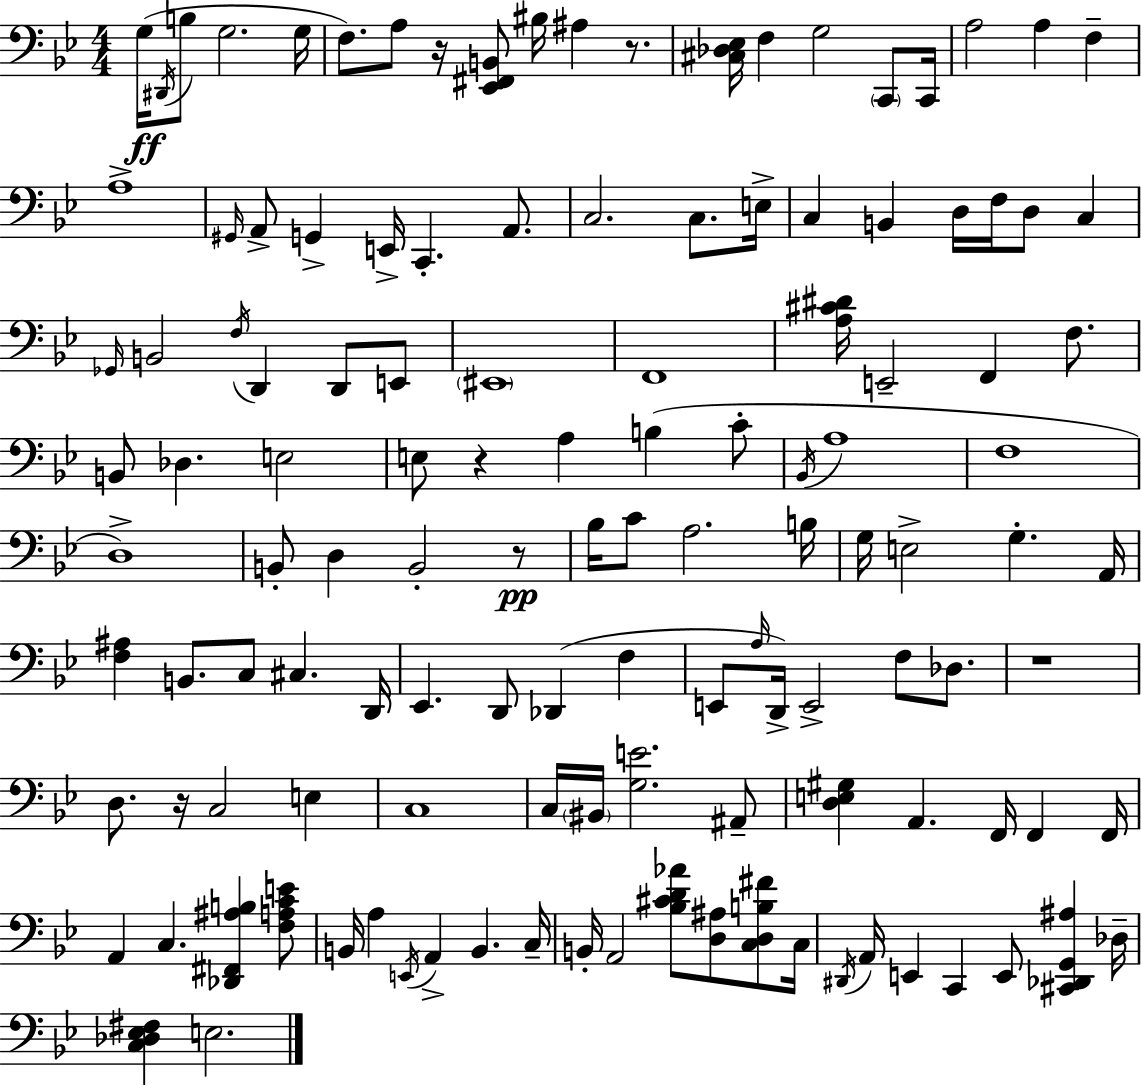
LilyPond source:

{
  \clef bass
  \numericTimeSignature
  \time 4/4
  \key bes \major
  g16(\ff \acciaccatura { dis,16 } b8 g2. g16 | f8.) a8 r16 <ees, fis, b,>8 bis16 ais4 r8. | <cis des ees>16 f4 g2 \parenthesize c,8 c,16 | a2 a4 f4-- | \break a1-> | \grace { gis,16 } a,8-> g,4-> e,16-> c,4.-. a,8. | c2. c8. e16-> | c4 b,4 d16 f16 d8 c4 | \break \grace { ges,16 } b,2 \acciaccatura { f16 } d,4 d,8 e,8 | \parenthesize eis,1 | f,1 | <a cis' dis'>16 e,2-- f,4 f8. | \break b,8 des4. e2 | e8 r4 a4 b4( c'8-. | \acciaccatura { bes,16 } a1 | f1 | \break d1->) | b,8-. d4 b,2-. r8\pp | bes16 c'8 a2. b16 | g16 e2-> g4.-. a,16 | \break <f ais>4 b,8. c8 cis4. d,16 | ees,4. d,8 des,4( f4 | e,8 \grace { a16 } d,16->) e,2-> f8 des8. | r1 | \break d8. r16 c2 e4 | c1 | c16 \parenthesize bis,16 <g e'>2. ais,8-- | <d e gis>4 a,4. f,16 f,4 f,16 | \break a,4 c4. <des, fis, ais b>4 <f a c' e'>8 | b,16 a4 \acciaccatura { e,16 } a,4-> b,4. c16-- | b,16-. a,2 <bes cis' d' aes'>8 <d ais>8 <c d b fis'>8 c16 | \acciaccatura { dis,16 } a,16 e,4 c,4 e,8 <cis, des, g, ais>4 des16-- | \break <c des ees fis>4 e2. | \bar "|."
}